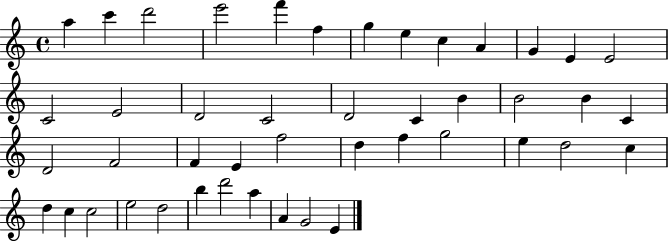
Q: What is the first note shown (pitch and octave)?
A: A5